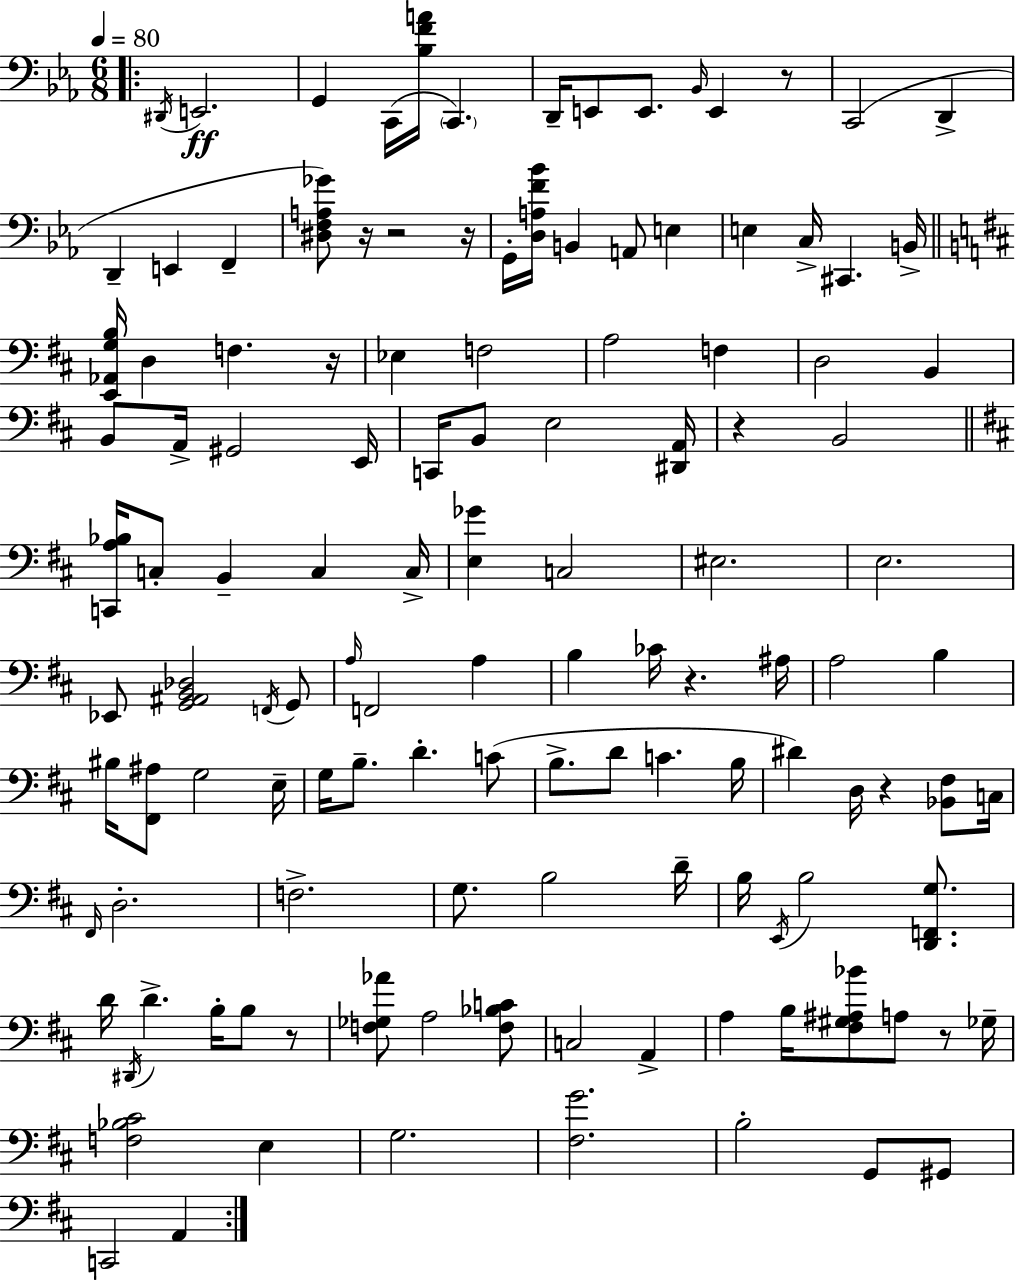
X:1
T:
M:6/8
L:1/8
Q:1/4=80
K:Eb clef=bass
|: {/^D,,/2} !ff!=E,,6 | G,,2 (C,,/2 [B,F=A]/2 C,,3) | !tenuto!D,,/2 =E,, =E,,3/2 {B,,/2} =E,,2 z | (C,,4 !accent!D,,2 |
!tenuto!D,,2 =E,,2 !tenuto!F,,2 | [^D,F,=A,_G]) z/2 z4 z/2 | .G,,/2 [D,=A,FB]/2 =B,,2 =A,, =E,2 | =E,2 !accent!C,/2 ^C,,3 !accent!=B,,/2 ||
K:Bm clef=bass
[E,,_A,,G,B,]/2 D,2 =F,3 z/2 | _E,2 =F,4 | A,4 =F,2 | D,4 B,,2 |
B,, !accent!A,,/2 ^G,,4 E,,/2 | =C,,/2 B,, E,4 [^D,,A,,]/2 | z2 B,,4 ||
K:D clef=bass
[=C,,A,_B,]/2 .=C, !tenuto!=B,,2 =C,2 !accent!=C,/2 | [E,_G]2 =C,4 | ^E,6 | E,6 |
_E,, [G,,^A,,B,,_D,]4 {/=F,,/2} G,, | {A,/2} =F,,4 A,2 | B,2 _C/2 z3 ^A,/2 | A,4 B,2 |
^B,/2 [F,,^A,] G,4 !tenuto!E,/2 | G,/2 !tenuto!B,3/2 .D3 (=C | !accent!B,3/2 D =C3 B,/2 | ^D2) =D,/2 z2 [_B,,F,] =C,/2 |
{F,,/2} .D,6 | !accent!=F,6 | G,3/2 B,4 !tenuto!D/2 | B,/2 {/E,,/2} B,4 [D,,=F,,G,]3/2 |
D/2 {/^D,,/2} !accent!=D3 .B,/2 B, z | [=F,_G,_A] =A,4 [=F,_B,=C] | =C,4 !accent!A,,2 | A,2 B,/2 [F,^G,^A,_B] =A, z !tenuto!_G,/2 |
[=F,_B,C]4 E,2 | G,6 | [F,G]6 | .B,4 G,, ^G,, |
=C,,4 A,,2 :|